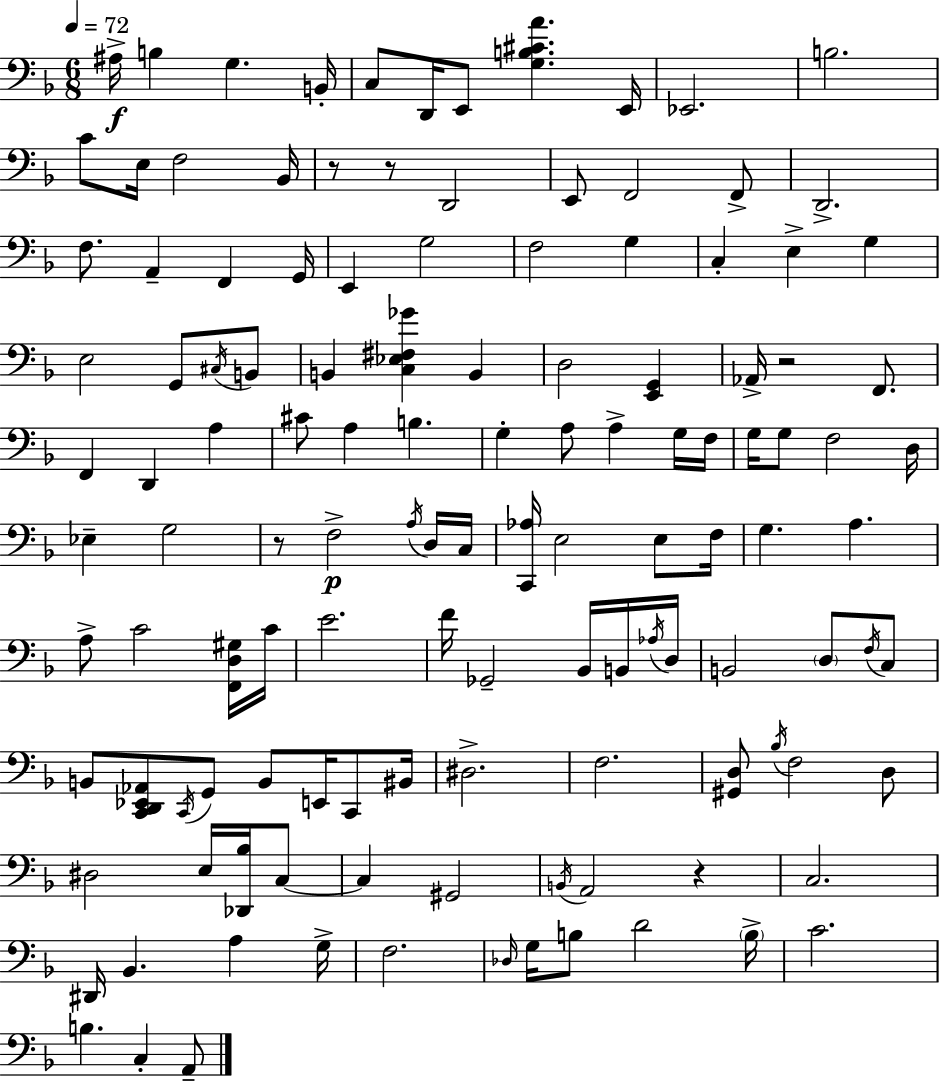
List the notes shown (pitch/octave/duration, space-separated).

A#3/s B3/q G3/q. B2/s C3/e D2/s E2/e [G3,B3,C#4,A4]/q. E2/s Eb2/h. B3/h. C4/e E3/s F3/h Bb2/s R/e R/e D2/h E2/e F2/h F2/e D2/h. F3/e. A2/q F2/q G2/s E2/q G3/h F3/h G3/q C3/q E3/q G3/q E3/h G2/e {C#3/s} B2/e B2/q [C3,Eb3,F#3,Gb4]/q B2/q D3/h [E2,G2]/q Ab2/s R/h F2/e. F2/q D2/q A3/q C#4/e A3/q B3/q. G3/q A3/e A3/q G3/s F3/s G3/s G3/e F3/h D3/s Eb3/q G3/h R/e F3/h {A3/s} D3/s C3/s [C2,Ab3]/s E3/h E3/e F3/s G3/q. A3/q. A3/e C4/h [F2,D3,G#3]/s C4/s E4/h. F4/s Gb2/h Bb2/s B2/s {Ab3/s} D3/s B2/h D3/e {F3/s} C3/e B2/e [C2,D2,Eb2,Ab2]/e {C2/s} G2/e B2/e E2/s C2/e B#2/s D#3/h. F3/h. [G#2,D3]/e {Bb3/s} F3/h D3/e D#3/h E3/s [Db2,Bb3]/s C3/e C3/q G#2/h {B2/s} A2/h R/q C3/h. D#2/s Bb2/q. A3/q G3/s F3/h. {Db3/s} G3/s B3/e D4/h B3/s C4/h. B3/q. C3/q A2/e